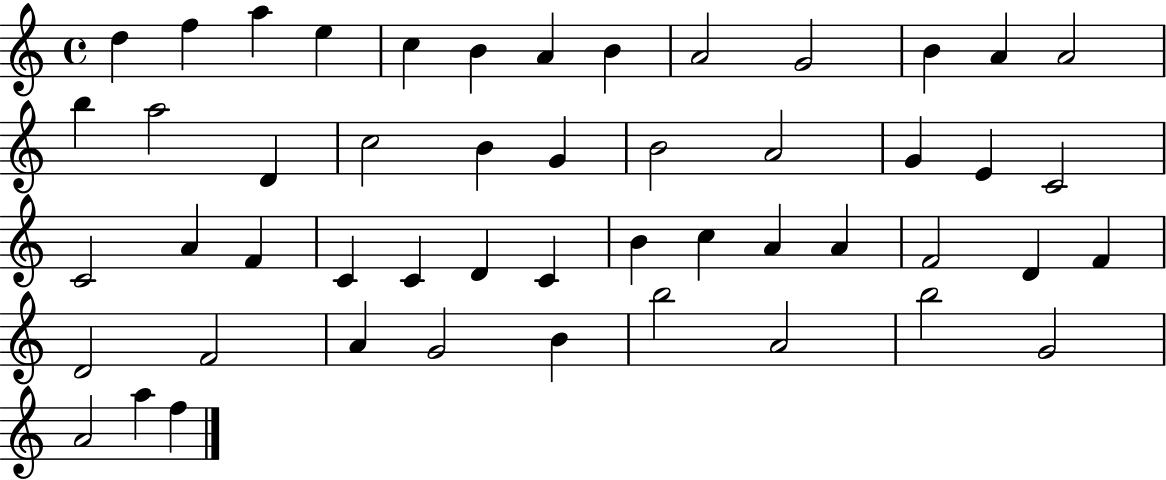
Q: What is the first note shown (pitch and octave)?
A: D5